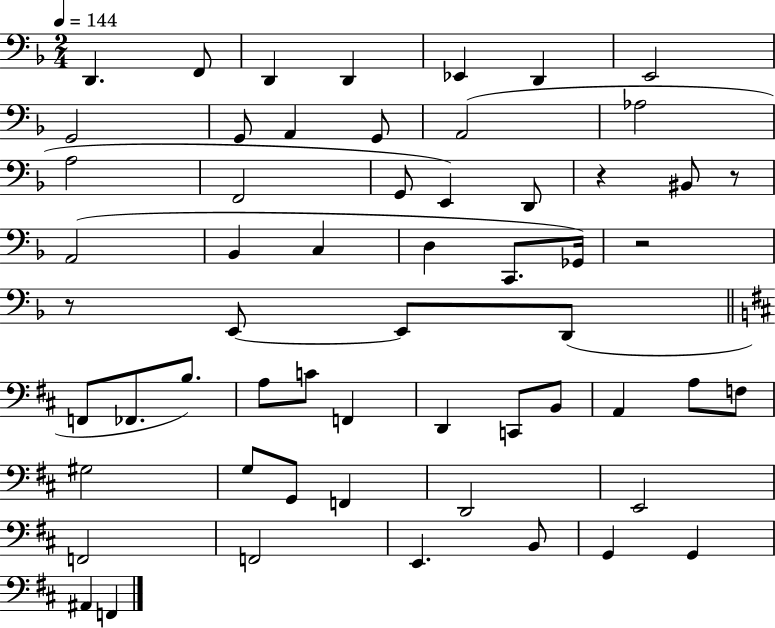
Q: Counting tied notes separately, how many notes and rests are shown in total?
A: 58